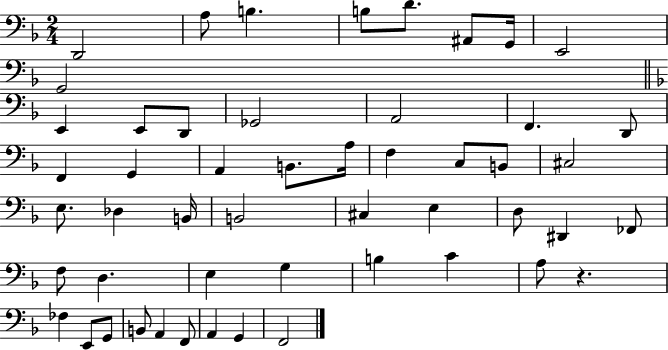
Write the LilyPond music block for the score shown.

{
  \clef bass
  \numericTimeSignature
  \time 2/4
  \key f \major
  d,2 | a8 b4. | b8 d'8. ais,8 g,16 | e,2 | \break g,2 | \bar "||" \break \key f \major e,4 e,8 d,8 | ges,2 | a,2 | f,4. d,8 | \break f,4 g,4 | a,4 b,8. a16 | f4 c8 b,8 | cis2 | \break e8. des4 b,16 | b,2 | cis4 e4 | d8 dis,4 fes,8 | \break f8 d4. | e4 g4 | b4 c'4 | a8 r4. | \break fes4 e,8 g,8 | b,8 a,4 f,8 | a,4 g,4 | f,2 | \break \bar "|."
}